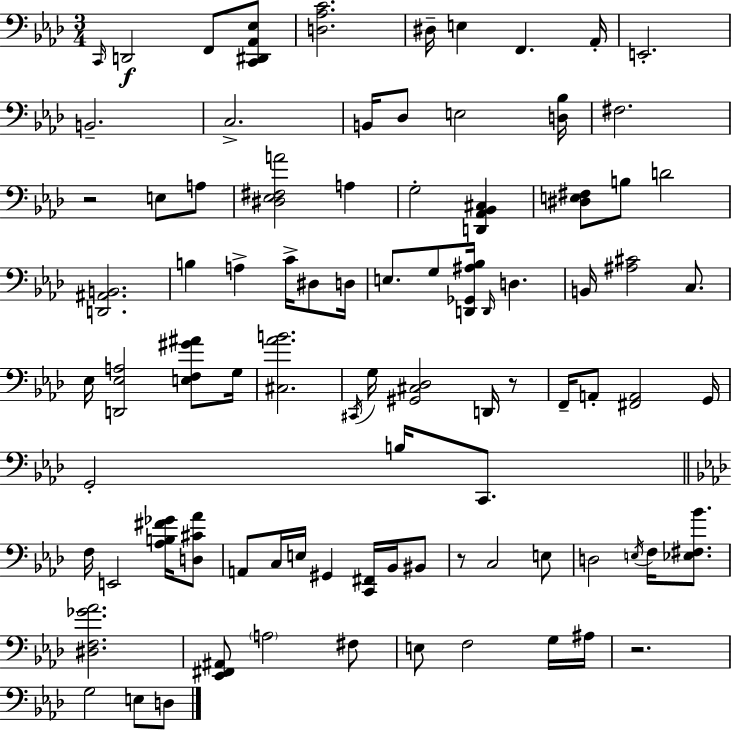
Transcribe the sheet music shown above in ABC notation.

X:1
T:
M:3/4
L:1/8
K:Fm clef=bass
{C,,/2} !f!=D,,4 F,, [C,,^D,,A,,E,] | [=D,A,C]6 | !tenuto!^D,/2 =E,2 F,,3 .A,,/2 | .=E,,6 |
!tenuto!=B,,6 | !accent!C,6 | =B,,/2 D, =E,4 [=D,_B,]/2 | ^F,6 |
z4 =E, =A, | [^D,E,^F,=A]4 =A,2 | .G,4 [=D,,A,,B,,^C,]2 | [^D,=E,^F,] =B, =D4 |
[=D,,^A,,=B,,]6 | =B,2 !accent!=A,2 !accent!C/2 ^D, =D,/2 | =E,3/2 G, [=D,,_G,,^A,B,]/2 {=D,,/2} =D,3 | =B,,/2 [^A,^C]4 =C,3/2 |
E,/2 [=D,,E,=A,]4 [=E,F,^G^A] =G,/2 | [^C,A=B]6 | {/^C,,/2} G,/2 [^G,,^C,D,]4 =D,,/2 z | !tenuto!F,,/2 .=A,, [^F,,=A,,]4 G,,/2 |
.G,,4 =B,/2 C,,3/2 ||
K:Ab clef=bass
F,/2 =E,,4 [A,=B,^F_G]/2 [=D,^CA] | =A,, C,/2 =E,/2 ^G,,2 [C,,^F,,]/2 B,,/2 ^B,, | z C,4 =E, | =D,4 {/=E,/2} F,/2 [_E,^F,B]3/2 |
[^D,F,_GA]6 | [E,,^F,,^A,,] =A,4 ^F, | =E, F,4 G,/2 ^A,/2 | z6 |
G,4 =E, =D, |]